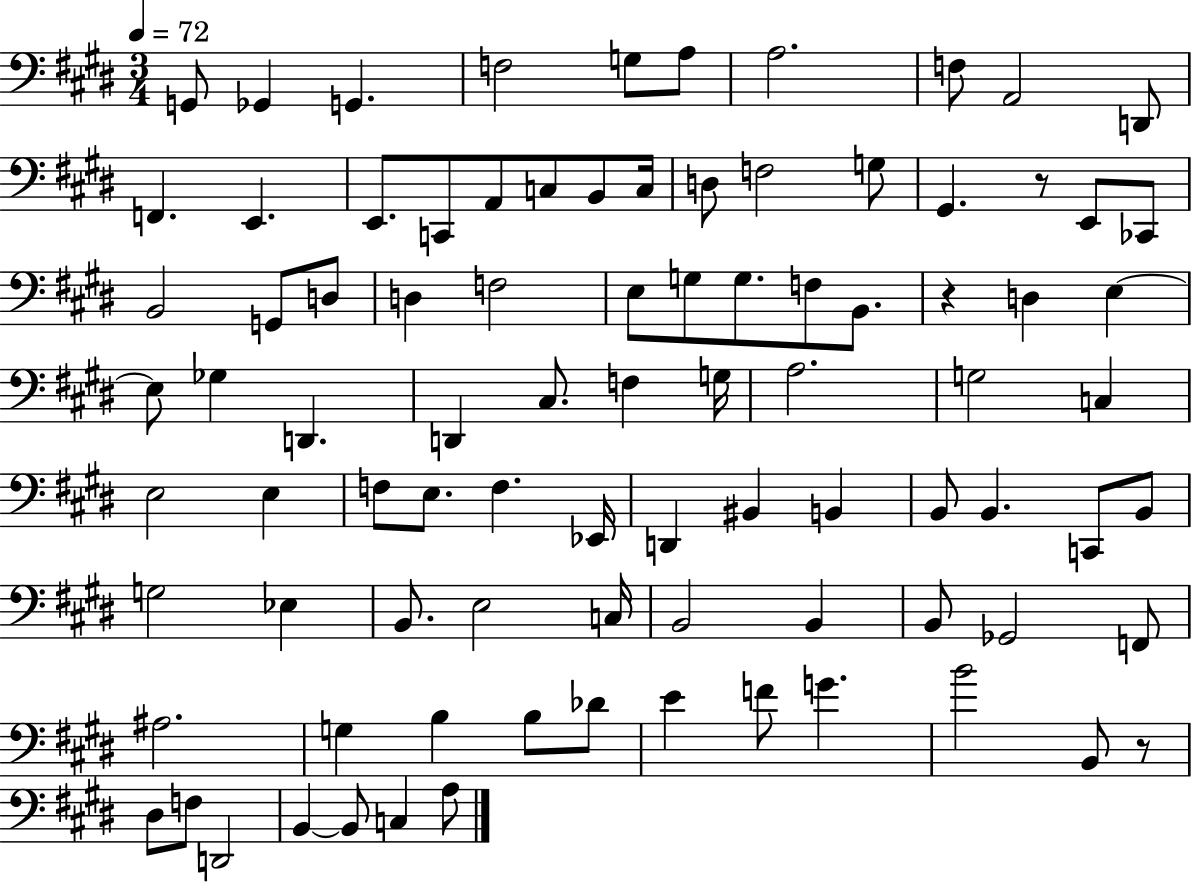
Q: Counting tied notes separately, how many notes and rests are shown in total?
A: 89